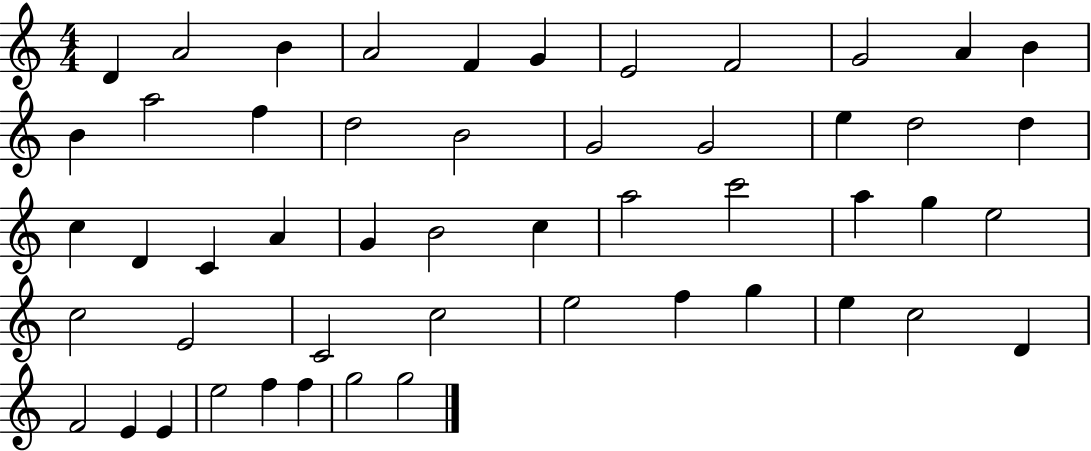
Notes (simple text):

D4/q A4/h B4/q A4/h F4/q G4/q E4/h F4/h G4/h A4/q B4/q B4/q A5/h F5/q D5/h B4/h G4/h G4/h E5/q D5/h D5/q C5/q D4/q C4/q A4/q G4/q B4/h C5/q A5/h C6/h A5/q G5/q E5/h C5/h E4/h C4/h C5/h E5/h F5/q G5/q E5/q C5/h D4/q F4/h E4/q E4/q E5/h F5/q F5/q G5/h G5/h